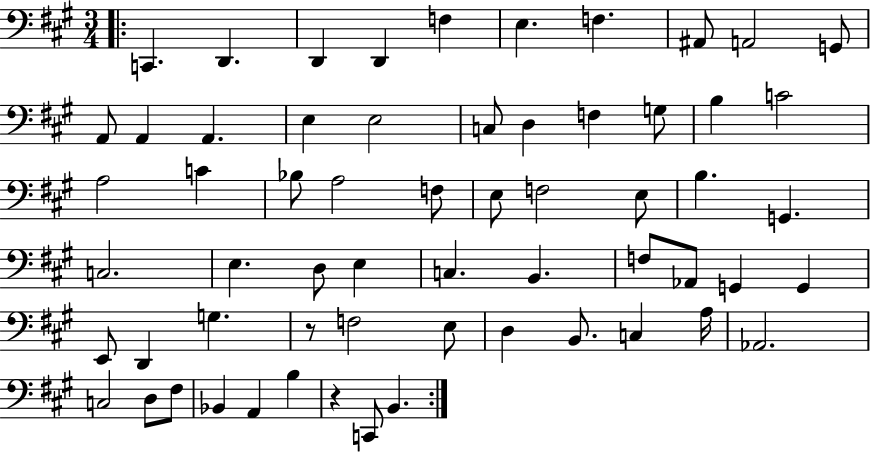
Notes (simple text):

C2/q. D2/q. D2/q D2/q F3/q E3/q. F3/q. A#2/e A2/h G2/e A2/e A2/q A2/q. E3/q E3/h C3/e D3/q F3/q G3/e B3/q C4/h A3/h C4/q Bb3/e A3/h F3/e E3/e F3/h E3/e B3/q. G2/q. C3/h. E3/q. D3/e E3/q C3/q. B2/q. F3/e Ab2/e G2/q G2/q E2/e D2/q G3/q. R/e F3/h E3/e D3/q B2/e. C3/q A3/s Ab2/h. C3/h D3/e F#3/e Bb2/q A2/q B3/q R/q C2/e B2/q.